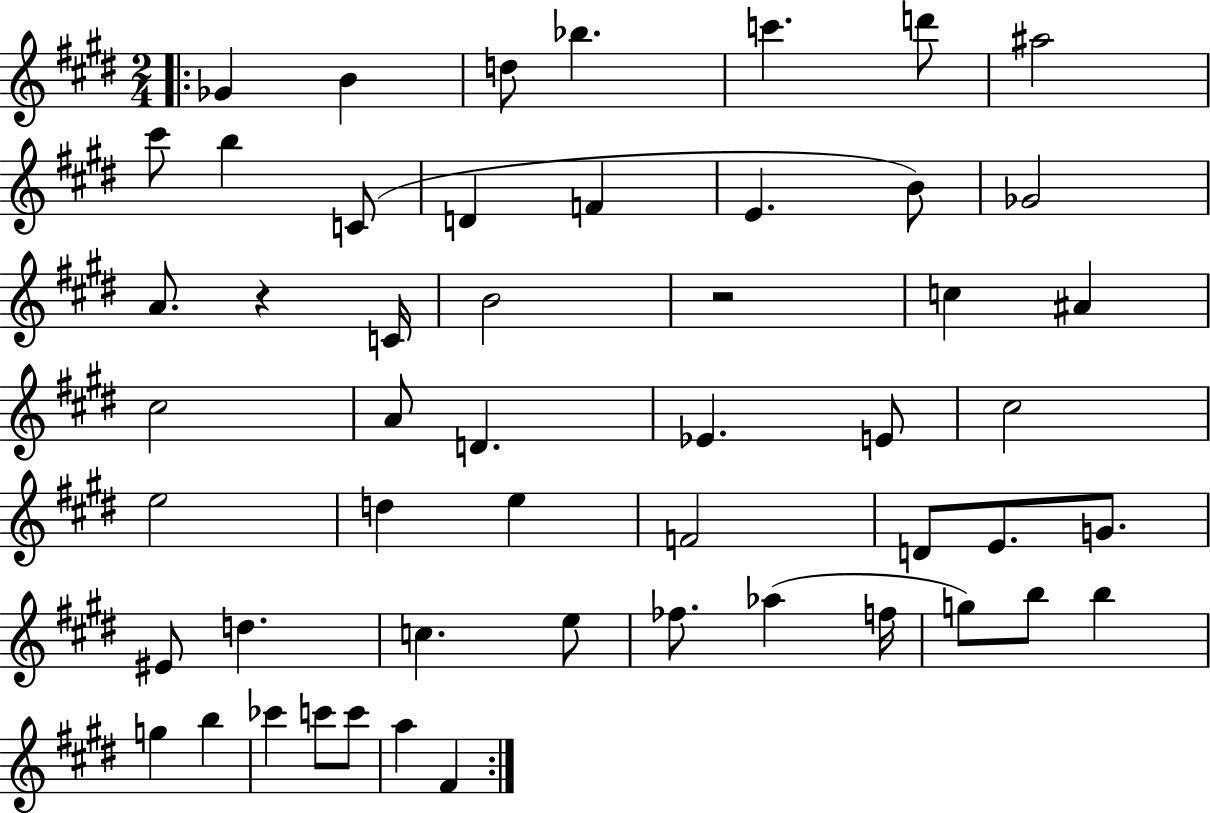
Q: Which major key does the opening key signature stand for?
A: E major